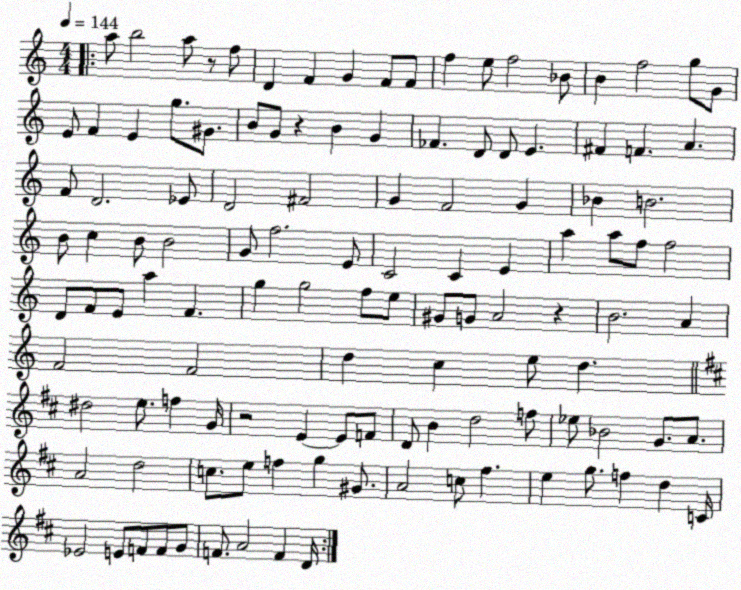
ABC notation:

X:1
T:
M:4/4
L:1/8
Q:1/4=144
K:C
|: a b4 a z f | D2 F2 G2 F F | f2 e f4 _B | B2 f4 g G |
E F2 E2 g3/2 ^G3/2 | B G z2 B2 G2 | _F3 D D E3 | ^F2 =F3 A3 |
F D6 _E | D4 ^F4 | G2 F4 G2 | _B2 =B6 |
B c2 B B4 | G f6 E | C4 C2 E2 | a2 a f f4 |
D F E a2 F3 | g2 g4 f e | ^G =G A4 z2 | B6 A2 |
F4 F4 | d2 c2 e d3 ||
K:Bm
^d4 e3/2 =f2 G/2 | z4 E2- E =F | D B2 d4 =f | _e _B4 G3/2 A3/2 |
A4 d4 | =c3/2 e =f2 g2 ^G3/2 | A4 =c f3 | e2 g3/2 =f2 d2 =C/2 |
_E4 =E =F =F G | =F3/2 A4 =F2 D/2 :|